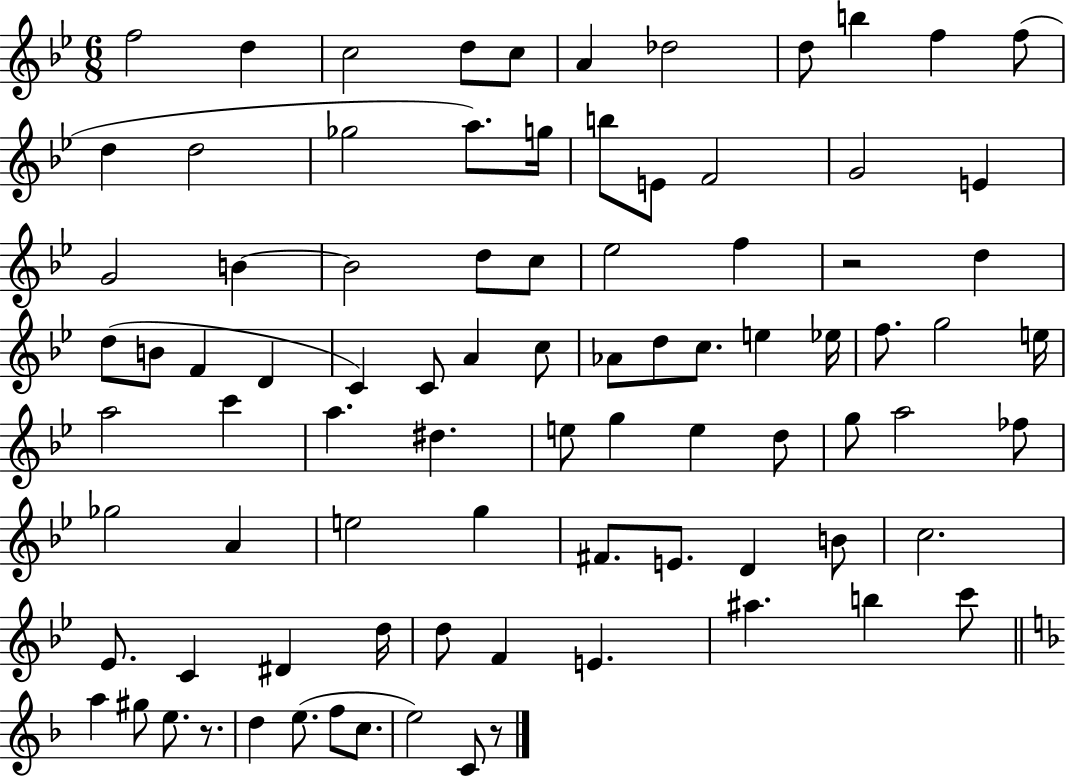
{
  \clef treble
  \numericTimeSignature
  \time 6/8
  \key bes \major
  f''2 d''4 | c''2 d''8 c''8 | a'4 des''2 | d''8 b''4 f''4 f''8( | \break d''4 d''2 | ges''2 a''8.) g''16 | b''8 e'8 f'2 | g'2 e'4 | \break g'2 b'4~ | b'2 d''8 c''8 | ees''2 f''4 | r2 d''4 | \break d''8( b'8 f'4 d'4 | c'4) c'8 a'4 c''8 | aes'8 d''8 c''8. e''4 ees''16 | f''8. g''2 e''16 | \break a''2 c'''4 | a''4. dis''4. | e''8 g''4 e''4 d''8 | g''8 a''2 fes''8 | \break ges''2 a'4 | e''2 g''4 | fis'8. e'8. d'4 b'8 | c''2. | \break ees'8. c'4 dis'4 d''16 | d''8 f'4 e'4. | ais''4. b''4 c'''8 | \bar "||" \break \key f \major a''4 gis''8 e''8. r8. | d''4 e''8.( f''8 c''8. | e''2) c'8 r8 | \bar "|."
}